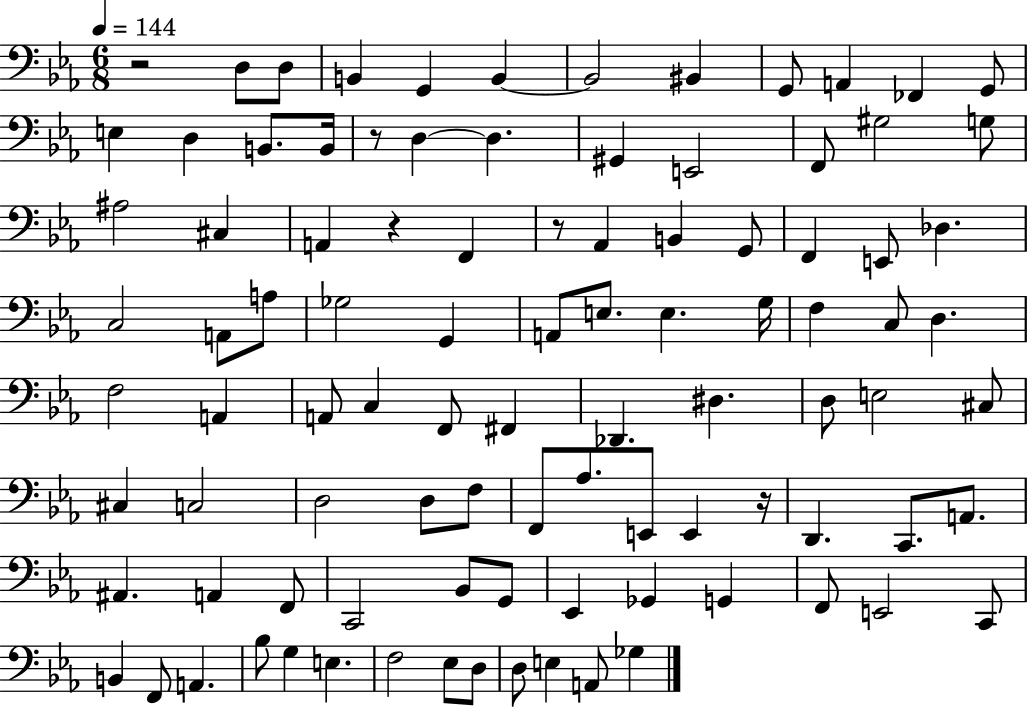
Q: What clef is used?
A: bass